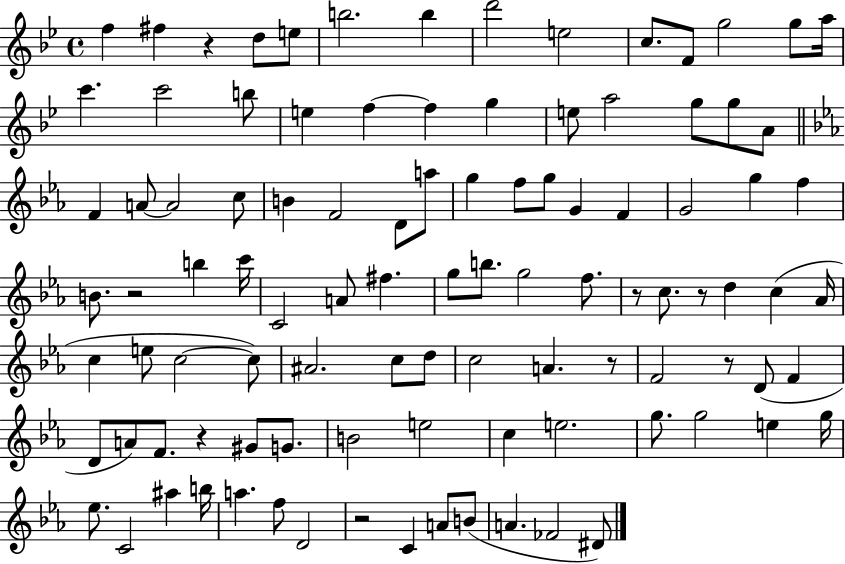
F5/q F#5/q R/q D5/e E5/e B5/h. B5/q D6/h E5/h C5/e. F4/e G5/h G5/e A5/s C6/q. C6/h B5/e E5/q F5/q F5/q G5/q E5/e A5/h G5/e G5/e A4/e F4/q A4/e A4/h C5/e B4/q F4/h D4/e A5/e G5/q F5/e G5/e G4/q F4/q G4/h G5/q F5/q B4/e. R/h B5/q C6/s C4/h A4/e F#5/q. G5/e B5/e. G5/h F5/e. R/e C5/e. R/e D5/q C5/q Ab4/s C5/q E5/e C5/h C5/e A#4/h. C5/e D5/e C5/h A4/q. R/e F4/h R/e D4/e F4/q D4/e A4/e F4/e. R/q G#4/e G4/e. B4/h E5/h C5/q E5/h. G5/e. G5/h E5/q G5/s Eb5/e. C4/h A#5/q B5/s A5/q. F5/e D4/h R/h C4/q A4/e B4/e A4/q. Fb4/h D#4/e